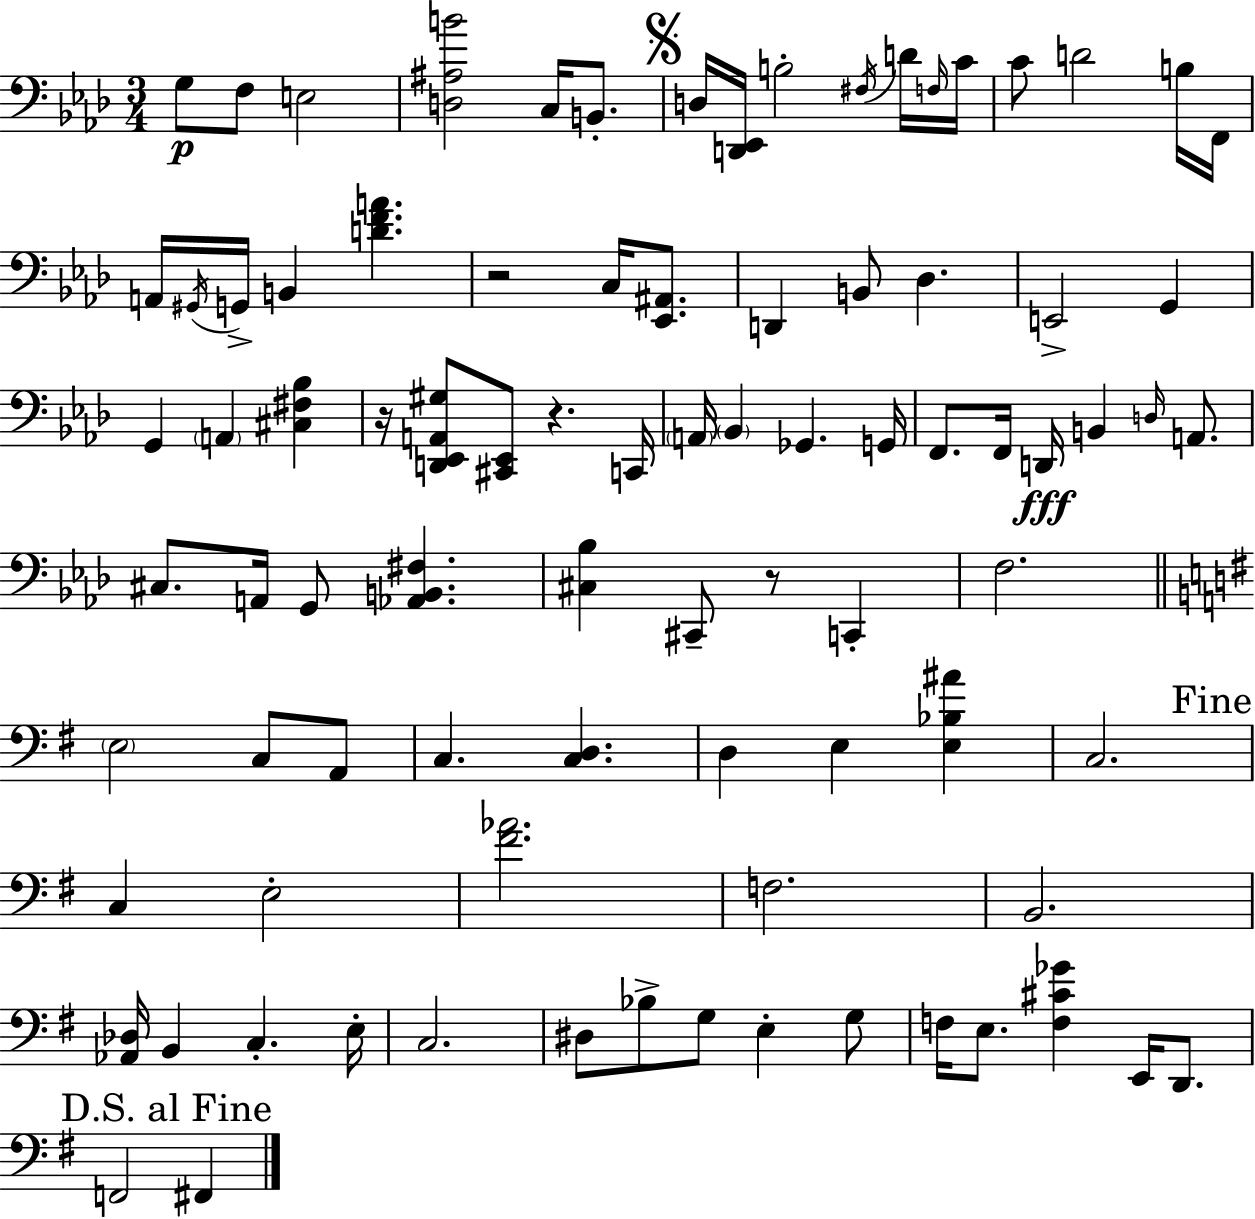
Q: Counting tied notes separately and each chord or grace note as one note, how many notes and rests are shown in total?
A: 88